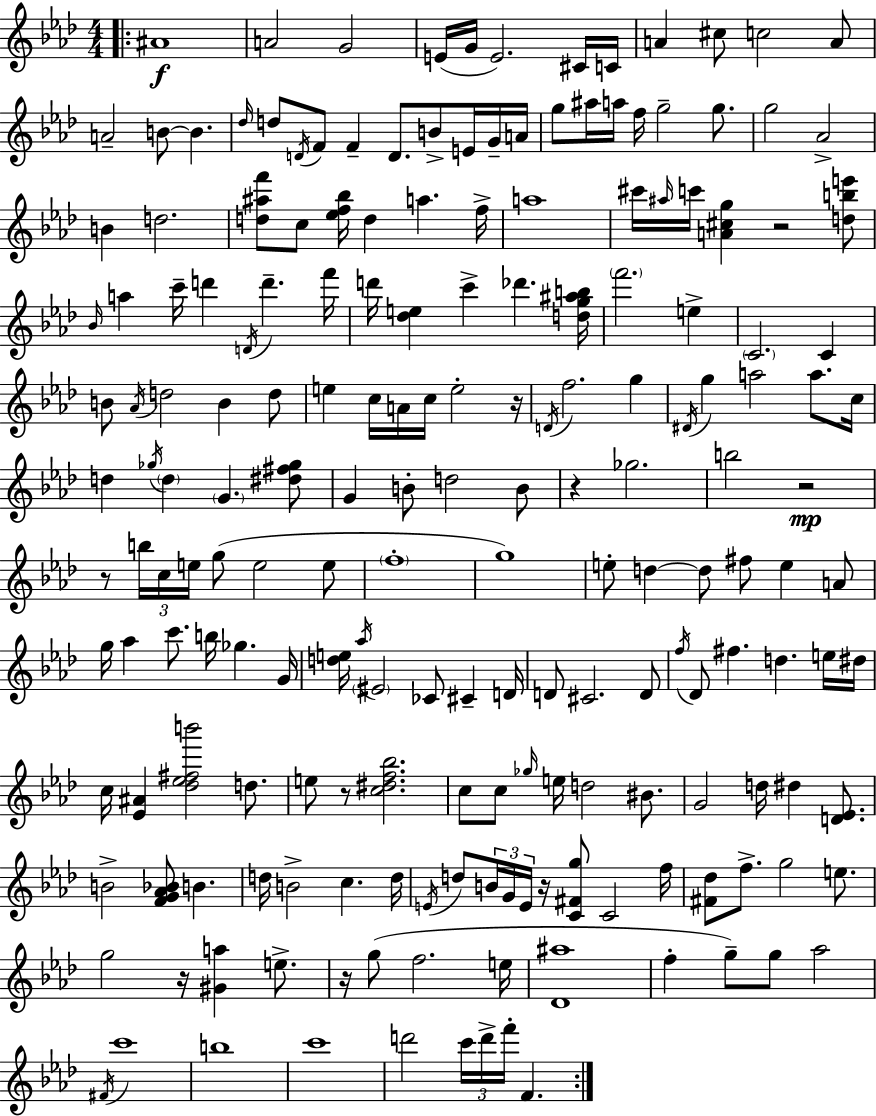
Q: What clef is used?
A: treble